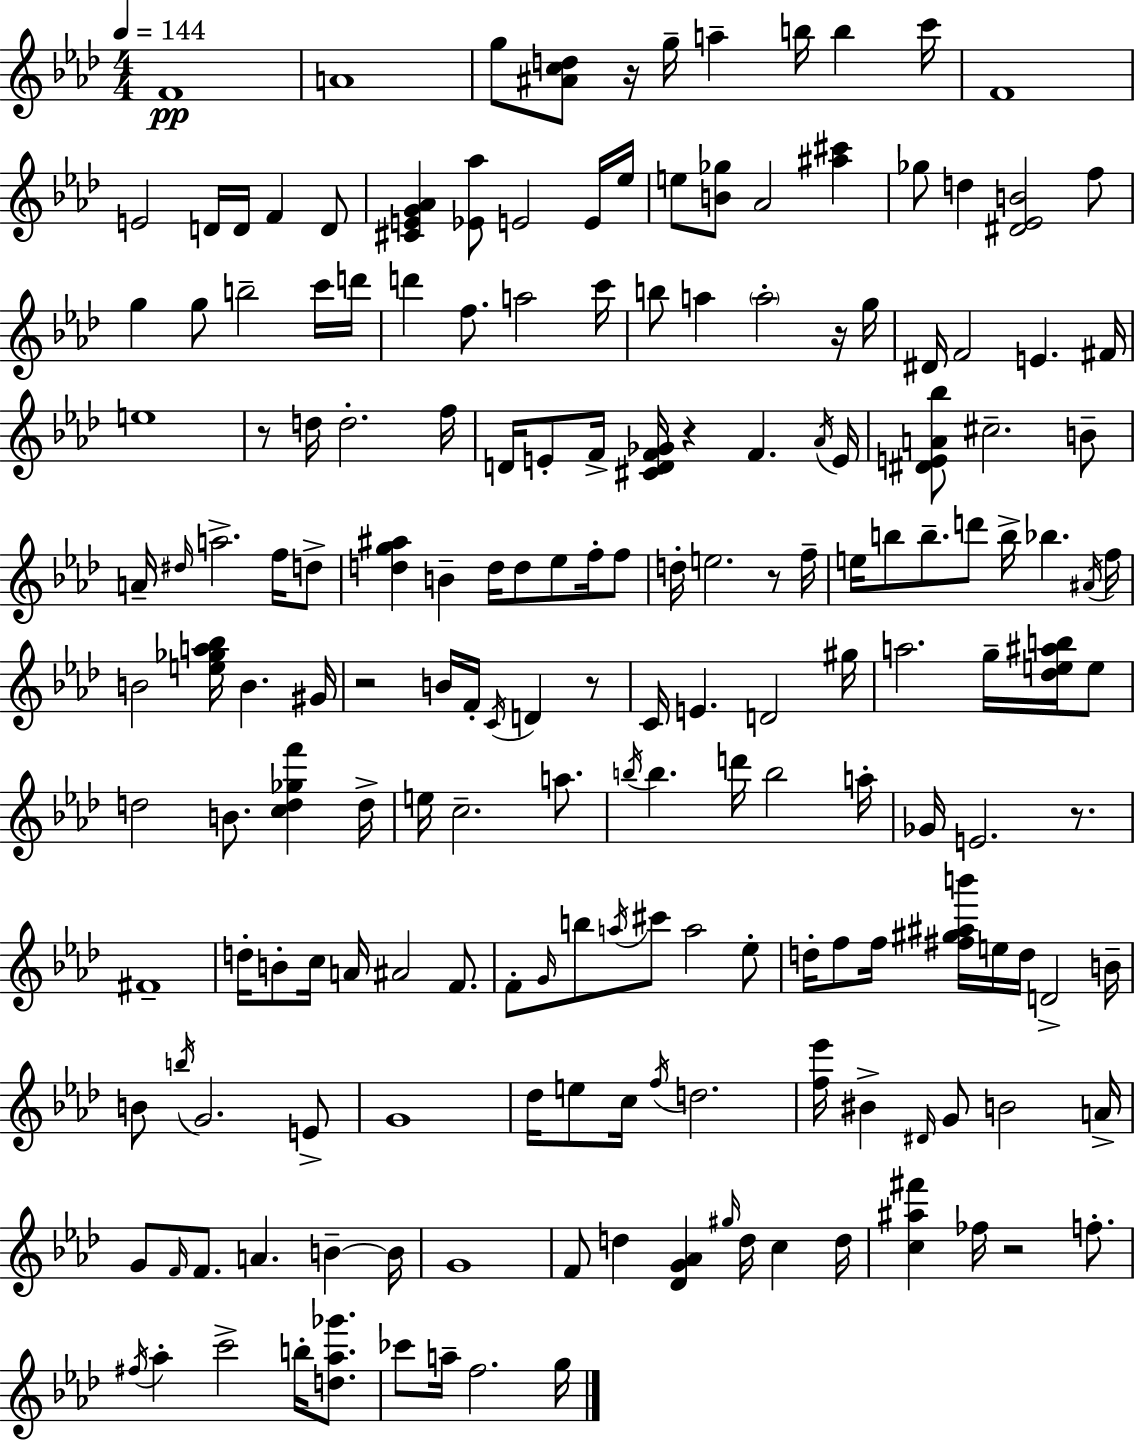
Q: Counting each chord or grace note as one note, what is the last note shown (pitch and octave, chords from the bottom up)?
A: G5